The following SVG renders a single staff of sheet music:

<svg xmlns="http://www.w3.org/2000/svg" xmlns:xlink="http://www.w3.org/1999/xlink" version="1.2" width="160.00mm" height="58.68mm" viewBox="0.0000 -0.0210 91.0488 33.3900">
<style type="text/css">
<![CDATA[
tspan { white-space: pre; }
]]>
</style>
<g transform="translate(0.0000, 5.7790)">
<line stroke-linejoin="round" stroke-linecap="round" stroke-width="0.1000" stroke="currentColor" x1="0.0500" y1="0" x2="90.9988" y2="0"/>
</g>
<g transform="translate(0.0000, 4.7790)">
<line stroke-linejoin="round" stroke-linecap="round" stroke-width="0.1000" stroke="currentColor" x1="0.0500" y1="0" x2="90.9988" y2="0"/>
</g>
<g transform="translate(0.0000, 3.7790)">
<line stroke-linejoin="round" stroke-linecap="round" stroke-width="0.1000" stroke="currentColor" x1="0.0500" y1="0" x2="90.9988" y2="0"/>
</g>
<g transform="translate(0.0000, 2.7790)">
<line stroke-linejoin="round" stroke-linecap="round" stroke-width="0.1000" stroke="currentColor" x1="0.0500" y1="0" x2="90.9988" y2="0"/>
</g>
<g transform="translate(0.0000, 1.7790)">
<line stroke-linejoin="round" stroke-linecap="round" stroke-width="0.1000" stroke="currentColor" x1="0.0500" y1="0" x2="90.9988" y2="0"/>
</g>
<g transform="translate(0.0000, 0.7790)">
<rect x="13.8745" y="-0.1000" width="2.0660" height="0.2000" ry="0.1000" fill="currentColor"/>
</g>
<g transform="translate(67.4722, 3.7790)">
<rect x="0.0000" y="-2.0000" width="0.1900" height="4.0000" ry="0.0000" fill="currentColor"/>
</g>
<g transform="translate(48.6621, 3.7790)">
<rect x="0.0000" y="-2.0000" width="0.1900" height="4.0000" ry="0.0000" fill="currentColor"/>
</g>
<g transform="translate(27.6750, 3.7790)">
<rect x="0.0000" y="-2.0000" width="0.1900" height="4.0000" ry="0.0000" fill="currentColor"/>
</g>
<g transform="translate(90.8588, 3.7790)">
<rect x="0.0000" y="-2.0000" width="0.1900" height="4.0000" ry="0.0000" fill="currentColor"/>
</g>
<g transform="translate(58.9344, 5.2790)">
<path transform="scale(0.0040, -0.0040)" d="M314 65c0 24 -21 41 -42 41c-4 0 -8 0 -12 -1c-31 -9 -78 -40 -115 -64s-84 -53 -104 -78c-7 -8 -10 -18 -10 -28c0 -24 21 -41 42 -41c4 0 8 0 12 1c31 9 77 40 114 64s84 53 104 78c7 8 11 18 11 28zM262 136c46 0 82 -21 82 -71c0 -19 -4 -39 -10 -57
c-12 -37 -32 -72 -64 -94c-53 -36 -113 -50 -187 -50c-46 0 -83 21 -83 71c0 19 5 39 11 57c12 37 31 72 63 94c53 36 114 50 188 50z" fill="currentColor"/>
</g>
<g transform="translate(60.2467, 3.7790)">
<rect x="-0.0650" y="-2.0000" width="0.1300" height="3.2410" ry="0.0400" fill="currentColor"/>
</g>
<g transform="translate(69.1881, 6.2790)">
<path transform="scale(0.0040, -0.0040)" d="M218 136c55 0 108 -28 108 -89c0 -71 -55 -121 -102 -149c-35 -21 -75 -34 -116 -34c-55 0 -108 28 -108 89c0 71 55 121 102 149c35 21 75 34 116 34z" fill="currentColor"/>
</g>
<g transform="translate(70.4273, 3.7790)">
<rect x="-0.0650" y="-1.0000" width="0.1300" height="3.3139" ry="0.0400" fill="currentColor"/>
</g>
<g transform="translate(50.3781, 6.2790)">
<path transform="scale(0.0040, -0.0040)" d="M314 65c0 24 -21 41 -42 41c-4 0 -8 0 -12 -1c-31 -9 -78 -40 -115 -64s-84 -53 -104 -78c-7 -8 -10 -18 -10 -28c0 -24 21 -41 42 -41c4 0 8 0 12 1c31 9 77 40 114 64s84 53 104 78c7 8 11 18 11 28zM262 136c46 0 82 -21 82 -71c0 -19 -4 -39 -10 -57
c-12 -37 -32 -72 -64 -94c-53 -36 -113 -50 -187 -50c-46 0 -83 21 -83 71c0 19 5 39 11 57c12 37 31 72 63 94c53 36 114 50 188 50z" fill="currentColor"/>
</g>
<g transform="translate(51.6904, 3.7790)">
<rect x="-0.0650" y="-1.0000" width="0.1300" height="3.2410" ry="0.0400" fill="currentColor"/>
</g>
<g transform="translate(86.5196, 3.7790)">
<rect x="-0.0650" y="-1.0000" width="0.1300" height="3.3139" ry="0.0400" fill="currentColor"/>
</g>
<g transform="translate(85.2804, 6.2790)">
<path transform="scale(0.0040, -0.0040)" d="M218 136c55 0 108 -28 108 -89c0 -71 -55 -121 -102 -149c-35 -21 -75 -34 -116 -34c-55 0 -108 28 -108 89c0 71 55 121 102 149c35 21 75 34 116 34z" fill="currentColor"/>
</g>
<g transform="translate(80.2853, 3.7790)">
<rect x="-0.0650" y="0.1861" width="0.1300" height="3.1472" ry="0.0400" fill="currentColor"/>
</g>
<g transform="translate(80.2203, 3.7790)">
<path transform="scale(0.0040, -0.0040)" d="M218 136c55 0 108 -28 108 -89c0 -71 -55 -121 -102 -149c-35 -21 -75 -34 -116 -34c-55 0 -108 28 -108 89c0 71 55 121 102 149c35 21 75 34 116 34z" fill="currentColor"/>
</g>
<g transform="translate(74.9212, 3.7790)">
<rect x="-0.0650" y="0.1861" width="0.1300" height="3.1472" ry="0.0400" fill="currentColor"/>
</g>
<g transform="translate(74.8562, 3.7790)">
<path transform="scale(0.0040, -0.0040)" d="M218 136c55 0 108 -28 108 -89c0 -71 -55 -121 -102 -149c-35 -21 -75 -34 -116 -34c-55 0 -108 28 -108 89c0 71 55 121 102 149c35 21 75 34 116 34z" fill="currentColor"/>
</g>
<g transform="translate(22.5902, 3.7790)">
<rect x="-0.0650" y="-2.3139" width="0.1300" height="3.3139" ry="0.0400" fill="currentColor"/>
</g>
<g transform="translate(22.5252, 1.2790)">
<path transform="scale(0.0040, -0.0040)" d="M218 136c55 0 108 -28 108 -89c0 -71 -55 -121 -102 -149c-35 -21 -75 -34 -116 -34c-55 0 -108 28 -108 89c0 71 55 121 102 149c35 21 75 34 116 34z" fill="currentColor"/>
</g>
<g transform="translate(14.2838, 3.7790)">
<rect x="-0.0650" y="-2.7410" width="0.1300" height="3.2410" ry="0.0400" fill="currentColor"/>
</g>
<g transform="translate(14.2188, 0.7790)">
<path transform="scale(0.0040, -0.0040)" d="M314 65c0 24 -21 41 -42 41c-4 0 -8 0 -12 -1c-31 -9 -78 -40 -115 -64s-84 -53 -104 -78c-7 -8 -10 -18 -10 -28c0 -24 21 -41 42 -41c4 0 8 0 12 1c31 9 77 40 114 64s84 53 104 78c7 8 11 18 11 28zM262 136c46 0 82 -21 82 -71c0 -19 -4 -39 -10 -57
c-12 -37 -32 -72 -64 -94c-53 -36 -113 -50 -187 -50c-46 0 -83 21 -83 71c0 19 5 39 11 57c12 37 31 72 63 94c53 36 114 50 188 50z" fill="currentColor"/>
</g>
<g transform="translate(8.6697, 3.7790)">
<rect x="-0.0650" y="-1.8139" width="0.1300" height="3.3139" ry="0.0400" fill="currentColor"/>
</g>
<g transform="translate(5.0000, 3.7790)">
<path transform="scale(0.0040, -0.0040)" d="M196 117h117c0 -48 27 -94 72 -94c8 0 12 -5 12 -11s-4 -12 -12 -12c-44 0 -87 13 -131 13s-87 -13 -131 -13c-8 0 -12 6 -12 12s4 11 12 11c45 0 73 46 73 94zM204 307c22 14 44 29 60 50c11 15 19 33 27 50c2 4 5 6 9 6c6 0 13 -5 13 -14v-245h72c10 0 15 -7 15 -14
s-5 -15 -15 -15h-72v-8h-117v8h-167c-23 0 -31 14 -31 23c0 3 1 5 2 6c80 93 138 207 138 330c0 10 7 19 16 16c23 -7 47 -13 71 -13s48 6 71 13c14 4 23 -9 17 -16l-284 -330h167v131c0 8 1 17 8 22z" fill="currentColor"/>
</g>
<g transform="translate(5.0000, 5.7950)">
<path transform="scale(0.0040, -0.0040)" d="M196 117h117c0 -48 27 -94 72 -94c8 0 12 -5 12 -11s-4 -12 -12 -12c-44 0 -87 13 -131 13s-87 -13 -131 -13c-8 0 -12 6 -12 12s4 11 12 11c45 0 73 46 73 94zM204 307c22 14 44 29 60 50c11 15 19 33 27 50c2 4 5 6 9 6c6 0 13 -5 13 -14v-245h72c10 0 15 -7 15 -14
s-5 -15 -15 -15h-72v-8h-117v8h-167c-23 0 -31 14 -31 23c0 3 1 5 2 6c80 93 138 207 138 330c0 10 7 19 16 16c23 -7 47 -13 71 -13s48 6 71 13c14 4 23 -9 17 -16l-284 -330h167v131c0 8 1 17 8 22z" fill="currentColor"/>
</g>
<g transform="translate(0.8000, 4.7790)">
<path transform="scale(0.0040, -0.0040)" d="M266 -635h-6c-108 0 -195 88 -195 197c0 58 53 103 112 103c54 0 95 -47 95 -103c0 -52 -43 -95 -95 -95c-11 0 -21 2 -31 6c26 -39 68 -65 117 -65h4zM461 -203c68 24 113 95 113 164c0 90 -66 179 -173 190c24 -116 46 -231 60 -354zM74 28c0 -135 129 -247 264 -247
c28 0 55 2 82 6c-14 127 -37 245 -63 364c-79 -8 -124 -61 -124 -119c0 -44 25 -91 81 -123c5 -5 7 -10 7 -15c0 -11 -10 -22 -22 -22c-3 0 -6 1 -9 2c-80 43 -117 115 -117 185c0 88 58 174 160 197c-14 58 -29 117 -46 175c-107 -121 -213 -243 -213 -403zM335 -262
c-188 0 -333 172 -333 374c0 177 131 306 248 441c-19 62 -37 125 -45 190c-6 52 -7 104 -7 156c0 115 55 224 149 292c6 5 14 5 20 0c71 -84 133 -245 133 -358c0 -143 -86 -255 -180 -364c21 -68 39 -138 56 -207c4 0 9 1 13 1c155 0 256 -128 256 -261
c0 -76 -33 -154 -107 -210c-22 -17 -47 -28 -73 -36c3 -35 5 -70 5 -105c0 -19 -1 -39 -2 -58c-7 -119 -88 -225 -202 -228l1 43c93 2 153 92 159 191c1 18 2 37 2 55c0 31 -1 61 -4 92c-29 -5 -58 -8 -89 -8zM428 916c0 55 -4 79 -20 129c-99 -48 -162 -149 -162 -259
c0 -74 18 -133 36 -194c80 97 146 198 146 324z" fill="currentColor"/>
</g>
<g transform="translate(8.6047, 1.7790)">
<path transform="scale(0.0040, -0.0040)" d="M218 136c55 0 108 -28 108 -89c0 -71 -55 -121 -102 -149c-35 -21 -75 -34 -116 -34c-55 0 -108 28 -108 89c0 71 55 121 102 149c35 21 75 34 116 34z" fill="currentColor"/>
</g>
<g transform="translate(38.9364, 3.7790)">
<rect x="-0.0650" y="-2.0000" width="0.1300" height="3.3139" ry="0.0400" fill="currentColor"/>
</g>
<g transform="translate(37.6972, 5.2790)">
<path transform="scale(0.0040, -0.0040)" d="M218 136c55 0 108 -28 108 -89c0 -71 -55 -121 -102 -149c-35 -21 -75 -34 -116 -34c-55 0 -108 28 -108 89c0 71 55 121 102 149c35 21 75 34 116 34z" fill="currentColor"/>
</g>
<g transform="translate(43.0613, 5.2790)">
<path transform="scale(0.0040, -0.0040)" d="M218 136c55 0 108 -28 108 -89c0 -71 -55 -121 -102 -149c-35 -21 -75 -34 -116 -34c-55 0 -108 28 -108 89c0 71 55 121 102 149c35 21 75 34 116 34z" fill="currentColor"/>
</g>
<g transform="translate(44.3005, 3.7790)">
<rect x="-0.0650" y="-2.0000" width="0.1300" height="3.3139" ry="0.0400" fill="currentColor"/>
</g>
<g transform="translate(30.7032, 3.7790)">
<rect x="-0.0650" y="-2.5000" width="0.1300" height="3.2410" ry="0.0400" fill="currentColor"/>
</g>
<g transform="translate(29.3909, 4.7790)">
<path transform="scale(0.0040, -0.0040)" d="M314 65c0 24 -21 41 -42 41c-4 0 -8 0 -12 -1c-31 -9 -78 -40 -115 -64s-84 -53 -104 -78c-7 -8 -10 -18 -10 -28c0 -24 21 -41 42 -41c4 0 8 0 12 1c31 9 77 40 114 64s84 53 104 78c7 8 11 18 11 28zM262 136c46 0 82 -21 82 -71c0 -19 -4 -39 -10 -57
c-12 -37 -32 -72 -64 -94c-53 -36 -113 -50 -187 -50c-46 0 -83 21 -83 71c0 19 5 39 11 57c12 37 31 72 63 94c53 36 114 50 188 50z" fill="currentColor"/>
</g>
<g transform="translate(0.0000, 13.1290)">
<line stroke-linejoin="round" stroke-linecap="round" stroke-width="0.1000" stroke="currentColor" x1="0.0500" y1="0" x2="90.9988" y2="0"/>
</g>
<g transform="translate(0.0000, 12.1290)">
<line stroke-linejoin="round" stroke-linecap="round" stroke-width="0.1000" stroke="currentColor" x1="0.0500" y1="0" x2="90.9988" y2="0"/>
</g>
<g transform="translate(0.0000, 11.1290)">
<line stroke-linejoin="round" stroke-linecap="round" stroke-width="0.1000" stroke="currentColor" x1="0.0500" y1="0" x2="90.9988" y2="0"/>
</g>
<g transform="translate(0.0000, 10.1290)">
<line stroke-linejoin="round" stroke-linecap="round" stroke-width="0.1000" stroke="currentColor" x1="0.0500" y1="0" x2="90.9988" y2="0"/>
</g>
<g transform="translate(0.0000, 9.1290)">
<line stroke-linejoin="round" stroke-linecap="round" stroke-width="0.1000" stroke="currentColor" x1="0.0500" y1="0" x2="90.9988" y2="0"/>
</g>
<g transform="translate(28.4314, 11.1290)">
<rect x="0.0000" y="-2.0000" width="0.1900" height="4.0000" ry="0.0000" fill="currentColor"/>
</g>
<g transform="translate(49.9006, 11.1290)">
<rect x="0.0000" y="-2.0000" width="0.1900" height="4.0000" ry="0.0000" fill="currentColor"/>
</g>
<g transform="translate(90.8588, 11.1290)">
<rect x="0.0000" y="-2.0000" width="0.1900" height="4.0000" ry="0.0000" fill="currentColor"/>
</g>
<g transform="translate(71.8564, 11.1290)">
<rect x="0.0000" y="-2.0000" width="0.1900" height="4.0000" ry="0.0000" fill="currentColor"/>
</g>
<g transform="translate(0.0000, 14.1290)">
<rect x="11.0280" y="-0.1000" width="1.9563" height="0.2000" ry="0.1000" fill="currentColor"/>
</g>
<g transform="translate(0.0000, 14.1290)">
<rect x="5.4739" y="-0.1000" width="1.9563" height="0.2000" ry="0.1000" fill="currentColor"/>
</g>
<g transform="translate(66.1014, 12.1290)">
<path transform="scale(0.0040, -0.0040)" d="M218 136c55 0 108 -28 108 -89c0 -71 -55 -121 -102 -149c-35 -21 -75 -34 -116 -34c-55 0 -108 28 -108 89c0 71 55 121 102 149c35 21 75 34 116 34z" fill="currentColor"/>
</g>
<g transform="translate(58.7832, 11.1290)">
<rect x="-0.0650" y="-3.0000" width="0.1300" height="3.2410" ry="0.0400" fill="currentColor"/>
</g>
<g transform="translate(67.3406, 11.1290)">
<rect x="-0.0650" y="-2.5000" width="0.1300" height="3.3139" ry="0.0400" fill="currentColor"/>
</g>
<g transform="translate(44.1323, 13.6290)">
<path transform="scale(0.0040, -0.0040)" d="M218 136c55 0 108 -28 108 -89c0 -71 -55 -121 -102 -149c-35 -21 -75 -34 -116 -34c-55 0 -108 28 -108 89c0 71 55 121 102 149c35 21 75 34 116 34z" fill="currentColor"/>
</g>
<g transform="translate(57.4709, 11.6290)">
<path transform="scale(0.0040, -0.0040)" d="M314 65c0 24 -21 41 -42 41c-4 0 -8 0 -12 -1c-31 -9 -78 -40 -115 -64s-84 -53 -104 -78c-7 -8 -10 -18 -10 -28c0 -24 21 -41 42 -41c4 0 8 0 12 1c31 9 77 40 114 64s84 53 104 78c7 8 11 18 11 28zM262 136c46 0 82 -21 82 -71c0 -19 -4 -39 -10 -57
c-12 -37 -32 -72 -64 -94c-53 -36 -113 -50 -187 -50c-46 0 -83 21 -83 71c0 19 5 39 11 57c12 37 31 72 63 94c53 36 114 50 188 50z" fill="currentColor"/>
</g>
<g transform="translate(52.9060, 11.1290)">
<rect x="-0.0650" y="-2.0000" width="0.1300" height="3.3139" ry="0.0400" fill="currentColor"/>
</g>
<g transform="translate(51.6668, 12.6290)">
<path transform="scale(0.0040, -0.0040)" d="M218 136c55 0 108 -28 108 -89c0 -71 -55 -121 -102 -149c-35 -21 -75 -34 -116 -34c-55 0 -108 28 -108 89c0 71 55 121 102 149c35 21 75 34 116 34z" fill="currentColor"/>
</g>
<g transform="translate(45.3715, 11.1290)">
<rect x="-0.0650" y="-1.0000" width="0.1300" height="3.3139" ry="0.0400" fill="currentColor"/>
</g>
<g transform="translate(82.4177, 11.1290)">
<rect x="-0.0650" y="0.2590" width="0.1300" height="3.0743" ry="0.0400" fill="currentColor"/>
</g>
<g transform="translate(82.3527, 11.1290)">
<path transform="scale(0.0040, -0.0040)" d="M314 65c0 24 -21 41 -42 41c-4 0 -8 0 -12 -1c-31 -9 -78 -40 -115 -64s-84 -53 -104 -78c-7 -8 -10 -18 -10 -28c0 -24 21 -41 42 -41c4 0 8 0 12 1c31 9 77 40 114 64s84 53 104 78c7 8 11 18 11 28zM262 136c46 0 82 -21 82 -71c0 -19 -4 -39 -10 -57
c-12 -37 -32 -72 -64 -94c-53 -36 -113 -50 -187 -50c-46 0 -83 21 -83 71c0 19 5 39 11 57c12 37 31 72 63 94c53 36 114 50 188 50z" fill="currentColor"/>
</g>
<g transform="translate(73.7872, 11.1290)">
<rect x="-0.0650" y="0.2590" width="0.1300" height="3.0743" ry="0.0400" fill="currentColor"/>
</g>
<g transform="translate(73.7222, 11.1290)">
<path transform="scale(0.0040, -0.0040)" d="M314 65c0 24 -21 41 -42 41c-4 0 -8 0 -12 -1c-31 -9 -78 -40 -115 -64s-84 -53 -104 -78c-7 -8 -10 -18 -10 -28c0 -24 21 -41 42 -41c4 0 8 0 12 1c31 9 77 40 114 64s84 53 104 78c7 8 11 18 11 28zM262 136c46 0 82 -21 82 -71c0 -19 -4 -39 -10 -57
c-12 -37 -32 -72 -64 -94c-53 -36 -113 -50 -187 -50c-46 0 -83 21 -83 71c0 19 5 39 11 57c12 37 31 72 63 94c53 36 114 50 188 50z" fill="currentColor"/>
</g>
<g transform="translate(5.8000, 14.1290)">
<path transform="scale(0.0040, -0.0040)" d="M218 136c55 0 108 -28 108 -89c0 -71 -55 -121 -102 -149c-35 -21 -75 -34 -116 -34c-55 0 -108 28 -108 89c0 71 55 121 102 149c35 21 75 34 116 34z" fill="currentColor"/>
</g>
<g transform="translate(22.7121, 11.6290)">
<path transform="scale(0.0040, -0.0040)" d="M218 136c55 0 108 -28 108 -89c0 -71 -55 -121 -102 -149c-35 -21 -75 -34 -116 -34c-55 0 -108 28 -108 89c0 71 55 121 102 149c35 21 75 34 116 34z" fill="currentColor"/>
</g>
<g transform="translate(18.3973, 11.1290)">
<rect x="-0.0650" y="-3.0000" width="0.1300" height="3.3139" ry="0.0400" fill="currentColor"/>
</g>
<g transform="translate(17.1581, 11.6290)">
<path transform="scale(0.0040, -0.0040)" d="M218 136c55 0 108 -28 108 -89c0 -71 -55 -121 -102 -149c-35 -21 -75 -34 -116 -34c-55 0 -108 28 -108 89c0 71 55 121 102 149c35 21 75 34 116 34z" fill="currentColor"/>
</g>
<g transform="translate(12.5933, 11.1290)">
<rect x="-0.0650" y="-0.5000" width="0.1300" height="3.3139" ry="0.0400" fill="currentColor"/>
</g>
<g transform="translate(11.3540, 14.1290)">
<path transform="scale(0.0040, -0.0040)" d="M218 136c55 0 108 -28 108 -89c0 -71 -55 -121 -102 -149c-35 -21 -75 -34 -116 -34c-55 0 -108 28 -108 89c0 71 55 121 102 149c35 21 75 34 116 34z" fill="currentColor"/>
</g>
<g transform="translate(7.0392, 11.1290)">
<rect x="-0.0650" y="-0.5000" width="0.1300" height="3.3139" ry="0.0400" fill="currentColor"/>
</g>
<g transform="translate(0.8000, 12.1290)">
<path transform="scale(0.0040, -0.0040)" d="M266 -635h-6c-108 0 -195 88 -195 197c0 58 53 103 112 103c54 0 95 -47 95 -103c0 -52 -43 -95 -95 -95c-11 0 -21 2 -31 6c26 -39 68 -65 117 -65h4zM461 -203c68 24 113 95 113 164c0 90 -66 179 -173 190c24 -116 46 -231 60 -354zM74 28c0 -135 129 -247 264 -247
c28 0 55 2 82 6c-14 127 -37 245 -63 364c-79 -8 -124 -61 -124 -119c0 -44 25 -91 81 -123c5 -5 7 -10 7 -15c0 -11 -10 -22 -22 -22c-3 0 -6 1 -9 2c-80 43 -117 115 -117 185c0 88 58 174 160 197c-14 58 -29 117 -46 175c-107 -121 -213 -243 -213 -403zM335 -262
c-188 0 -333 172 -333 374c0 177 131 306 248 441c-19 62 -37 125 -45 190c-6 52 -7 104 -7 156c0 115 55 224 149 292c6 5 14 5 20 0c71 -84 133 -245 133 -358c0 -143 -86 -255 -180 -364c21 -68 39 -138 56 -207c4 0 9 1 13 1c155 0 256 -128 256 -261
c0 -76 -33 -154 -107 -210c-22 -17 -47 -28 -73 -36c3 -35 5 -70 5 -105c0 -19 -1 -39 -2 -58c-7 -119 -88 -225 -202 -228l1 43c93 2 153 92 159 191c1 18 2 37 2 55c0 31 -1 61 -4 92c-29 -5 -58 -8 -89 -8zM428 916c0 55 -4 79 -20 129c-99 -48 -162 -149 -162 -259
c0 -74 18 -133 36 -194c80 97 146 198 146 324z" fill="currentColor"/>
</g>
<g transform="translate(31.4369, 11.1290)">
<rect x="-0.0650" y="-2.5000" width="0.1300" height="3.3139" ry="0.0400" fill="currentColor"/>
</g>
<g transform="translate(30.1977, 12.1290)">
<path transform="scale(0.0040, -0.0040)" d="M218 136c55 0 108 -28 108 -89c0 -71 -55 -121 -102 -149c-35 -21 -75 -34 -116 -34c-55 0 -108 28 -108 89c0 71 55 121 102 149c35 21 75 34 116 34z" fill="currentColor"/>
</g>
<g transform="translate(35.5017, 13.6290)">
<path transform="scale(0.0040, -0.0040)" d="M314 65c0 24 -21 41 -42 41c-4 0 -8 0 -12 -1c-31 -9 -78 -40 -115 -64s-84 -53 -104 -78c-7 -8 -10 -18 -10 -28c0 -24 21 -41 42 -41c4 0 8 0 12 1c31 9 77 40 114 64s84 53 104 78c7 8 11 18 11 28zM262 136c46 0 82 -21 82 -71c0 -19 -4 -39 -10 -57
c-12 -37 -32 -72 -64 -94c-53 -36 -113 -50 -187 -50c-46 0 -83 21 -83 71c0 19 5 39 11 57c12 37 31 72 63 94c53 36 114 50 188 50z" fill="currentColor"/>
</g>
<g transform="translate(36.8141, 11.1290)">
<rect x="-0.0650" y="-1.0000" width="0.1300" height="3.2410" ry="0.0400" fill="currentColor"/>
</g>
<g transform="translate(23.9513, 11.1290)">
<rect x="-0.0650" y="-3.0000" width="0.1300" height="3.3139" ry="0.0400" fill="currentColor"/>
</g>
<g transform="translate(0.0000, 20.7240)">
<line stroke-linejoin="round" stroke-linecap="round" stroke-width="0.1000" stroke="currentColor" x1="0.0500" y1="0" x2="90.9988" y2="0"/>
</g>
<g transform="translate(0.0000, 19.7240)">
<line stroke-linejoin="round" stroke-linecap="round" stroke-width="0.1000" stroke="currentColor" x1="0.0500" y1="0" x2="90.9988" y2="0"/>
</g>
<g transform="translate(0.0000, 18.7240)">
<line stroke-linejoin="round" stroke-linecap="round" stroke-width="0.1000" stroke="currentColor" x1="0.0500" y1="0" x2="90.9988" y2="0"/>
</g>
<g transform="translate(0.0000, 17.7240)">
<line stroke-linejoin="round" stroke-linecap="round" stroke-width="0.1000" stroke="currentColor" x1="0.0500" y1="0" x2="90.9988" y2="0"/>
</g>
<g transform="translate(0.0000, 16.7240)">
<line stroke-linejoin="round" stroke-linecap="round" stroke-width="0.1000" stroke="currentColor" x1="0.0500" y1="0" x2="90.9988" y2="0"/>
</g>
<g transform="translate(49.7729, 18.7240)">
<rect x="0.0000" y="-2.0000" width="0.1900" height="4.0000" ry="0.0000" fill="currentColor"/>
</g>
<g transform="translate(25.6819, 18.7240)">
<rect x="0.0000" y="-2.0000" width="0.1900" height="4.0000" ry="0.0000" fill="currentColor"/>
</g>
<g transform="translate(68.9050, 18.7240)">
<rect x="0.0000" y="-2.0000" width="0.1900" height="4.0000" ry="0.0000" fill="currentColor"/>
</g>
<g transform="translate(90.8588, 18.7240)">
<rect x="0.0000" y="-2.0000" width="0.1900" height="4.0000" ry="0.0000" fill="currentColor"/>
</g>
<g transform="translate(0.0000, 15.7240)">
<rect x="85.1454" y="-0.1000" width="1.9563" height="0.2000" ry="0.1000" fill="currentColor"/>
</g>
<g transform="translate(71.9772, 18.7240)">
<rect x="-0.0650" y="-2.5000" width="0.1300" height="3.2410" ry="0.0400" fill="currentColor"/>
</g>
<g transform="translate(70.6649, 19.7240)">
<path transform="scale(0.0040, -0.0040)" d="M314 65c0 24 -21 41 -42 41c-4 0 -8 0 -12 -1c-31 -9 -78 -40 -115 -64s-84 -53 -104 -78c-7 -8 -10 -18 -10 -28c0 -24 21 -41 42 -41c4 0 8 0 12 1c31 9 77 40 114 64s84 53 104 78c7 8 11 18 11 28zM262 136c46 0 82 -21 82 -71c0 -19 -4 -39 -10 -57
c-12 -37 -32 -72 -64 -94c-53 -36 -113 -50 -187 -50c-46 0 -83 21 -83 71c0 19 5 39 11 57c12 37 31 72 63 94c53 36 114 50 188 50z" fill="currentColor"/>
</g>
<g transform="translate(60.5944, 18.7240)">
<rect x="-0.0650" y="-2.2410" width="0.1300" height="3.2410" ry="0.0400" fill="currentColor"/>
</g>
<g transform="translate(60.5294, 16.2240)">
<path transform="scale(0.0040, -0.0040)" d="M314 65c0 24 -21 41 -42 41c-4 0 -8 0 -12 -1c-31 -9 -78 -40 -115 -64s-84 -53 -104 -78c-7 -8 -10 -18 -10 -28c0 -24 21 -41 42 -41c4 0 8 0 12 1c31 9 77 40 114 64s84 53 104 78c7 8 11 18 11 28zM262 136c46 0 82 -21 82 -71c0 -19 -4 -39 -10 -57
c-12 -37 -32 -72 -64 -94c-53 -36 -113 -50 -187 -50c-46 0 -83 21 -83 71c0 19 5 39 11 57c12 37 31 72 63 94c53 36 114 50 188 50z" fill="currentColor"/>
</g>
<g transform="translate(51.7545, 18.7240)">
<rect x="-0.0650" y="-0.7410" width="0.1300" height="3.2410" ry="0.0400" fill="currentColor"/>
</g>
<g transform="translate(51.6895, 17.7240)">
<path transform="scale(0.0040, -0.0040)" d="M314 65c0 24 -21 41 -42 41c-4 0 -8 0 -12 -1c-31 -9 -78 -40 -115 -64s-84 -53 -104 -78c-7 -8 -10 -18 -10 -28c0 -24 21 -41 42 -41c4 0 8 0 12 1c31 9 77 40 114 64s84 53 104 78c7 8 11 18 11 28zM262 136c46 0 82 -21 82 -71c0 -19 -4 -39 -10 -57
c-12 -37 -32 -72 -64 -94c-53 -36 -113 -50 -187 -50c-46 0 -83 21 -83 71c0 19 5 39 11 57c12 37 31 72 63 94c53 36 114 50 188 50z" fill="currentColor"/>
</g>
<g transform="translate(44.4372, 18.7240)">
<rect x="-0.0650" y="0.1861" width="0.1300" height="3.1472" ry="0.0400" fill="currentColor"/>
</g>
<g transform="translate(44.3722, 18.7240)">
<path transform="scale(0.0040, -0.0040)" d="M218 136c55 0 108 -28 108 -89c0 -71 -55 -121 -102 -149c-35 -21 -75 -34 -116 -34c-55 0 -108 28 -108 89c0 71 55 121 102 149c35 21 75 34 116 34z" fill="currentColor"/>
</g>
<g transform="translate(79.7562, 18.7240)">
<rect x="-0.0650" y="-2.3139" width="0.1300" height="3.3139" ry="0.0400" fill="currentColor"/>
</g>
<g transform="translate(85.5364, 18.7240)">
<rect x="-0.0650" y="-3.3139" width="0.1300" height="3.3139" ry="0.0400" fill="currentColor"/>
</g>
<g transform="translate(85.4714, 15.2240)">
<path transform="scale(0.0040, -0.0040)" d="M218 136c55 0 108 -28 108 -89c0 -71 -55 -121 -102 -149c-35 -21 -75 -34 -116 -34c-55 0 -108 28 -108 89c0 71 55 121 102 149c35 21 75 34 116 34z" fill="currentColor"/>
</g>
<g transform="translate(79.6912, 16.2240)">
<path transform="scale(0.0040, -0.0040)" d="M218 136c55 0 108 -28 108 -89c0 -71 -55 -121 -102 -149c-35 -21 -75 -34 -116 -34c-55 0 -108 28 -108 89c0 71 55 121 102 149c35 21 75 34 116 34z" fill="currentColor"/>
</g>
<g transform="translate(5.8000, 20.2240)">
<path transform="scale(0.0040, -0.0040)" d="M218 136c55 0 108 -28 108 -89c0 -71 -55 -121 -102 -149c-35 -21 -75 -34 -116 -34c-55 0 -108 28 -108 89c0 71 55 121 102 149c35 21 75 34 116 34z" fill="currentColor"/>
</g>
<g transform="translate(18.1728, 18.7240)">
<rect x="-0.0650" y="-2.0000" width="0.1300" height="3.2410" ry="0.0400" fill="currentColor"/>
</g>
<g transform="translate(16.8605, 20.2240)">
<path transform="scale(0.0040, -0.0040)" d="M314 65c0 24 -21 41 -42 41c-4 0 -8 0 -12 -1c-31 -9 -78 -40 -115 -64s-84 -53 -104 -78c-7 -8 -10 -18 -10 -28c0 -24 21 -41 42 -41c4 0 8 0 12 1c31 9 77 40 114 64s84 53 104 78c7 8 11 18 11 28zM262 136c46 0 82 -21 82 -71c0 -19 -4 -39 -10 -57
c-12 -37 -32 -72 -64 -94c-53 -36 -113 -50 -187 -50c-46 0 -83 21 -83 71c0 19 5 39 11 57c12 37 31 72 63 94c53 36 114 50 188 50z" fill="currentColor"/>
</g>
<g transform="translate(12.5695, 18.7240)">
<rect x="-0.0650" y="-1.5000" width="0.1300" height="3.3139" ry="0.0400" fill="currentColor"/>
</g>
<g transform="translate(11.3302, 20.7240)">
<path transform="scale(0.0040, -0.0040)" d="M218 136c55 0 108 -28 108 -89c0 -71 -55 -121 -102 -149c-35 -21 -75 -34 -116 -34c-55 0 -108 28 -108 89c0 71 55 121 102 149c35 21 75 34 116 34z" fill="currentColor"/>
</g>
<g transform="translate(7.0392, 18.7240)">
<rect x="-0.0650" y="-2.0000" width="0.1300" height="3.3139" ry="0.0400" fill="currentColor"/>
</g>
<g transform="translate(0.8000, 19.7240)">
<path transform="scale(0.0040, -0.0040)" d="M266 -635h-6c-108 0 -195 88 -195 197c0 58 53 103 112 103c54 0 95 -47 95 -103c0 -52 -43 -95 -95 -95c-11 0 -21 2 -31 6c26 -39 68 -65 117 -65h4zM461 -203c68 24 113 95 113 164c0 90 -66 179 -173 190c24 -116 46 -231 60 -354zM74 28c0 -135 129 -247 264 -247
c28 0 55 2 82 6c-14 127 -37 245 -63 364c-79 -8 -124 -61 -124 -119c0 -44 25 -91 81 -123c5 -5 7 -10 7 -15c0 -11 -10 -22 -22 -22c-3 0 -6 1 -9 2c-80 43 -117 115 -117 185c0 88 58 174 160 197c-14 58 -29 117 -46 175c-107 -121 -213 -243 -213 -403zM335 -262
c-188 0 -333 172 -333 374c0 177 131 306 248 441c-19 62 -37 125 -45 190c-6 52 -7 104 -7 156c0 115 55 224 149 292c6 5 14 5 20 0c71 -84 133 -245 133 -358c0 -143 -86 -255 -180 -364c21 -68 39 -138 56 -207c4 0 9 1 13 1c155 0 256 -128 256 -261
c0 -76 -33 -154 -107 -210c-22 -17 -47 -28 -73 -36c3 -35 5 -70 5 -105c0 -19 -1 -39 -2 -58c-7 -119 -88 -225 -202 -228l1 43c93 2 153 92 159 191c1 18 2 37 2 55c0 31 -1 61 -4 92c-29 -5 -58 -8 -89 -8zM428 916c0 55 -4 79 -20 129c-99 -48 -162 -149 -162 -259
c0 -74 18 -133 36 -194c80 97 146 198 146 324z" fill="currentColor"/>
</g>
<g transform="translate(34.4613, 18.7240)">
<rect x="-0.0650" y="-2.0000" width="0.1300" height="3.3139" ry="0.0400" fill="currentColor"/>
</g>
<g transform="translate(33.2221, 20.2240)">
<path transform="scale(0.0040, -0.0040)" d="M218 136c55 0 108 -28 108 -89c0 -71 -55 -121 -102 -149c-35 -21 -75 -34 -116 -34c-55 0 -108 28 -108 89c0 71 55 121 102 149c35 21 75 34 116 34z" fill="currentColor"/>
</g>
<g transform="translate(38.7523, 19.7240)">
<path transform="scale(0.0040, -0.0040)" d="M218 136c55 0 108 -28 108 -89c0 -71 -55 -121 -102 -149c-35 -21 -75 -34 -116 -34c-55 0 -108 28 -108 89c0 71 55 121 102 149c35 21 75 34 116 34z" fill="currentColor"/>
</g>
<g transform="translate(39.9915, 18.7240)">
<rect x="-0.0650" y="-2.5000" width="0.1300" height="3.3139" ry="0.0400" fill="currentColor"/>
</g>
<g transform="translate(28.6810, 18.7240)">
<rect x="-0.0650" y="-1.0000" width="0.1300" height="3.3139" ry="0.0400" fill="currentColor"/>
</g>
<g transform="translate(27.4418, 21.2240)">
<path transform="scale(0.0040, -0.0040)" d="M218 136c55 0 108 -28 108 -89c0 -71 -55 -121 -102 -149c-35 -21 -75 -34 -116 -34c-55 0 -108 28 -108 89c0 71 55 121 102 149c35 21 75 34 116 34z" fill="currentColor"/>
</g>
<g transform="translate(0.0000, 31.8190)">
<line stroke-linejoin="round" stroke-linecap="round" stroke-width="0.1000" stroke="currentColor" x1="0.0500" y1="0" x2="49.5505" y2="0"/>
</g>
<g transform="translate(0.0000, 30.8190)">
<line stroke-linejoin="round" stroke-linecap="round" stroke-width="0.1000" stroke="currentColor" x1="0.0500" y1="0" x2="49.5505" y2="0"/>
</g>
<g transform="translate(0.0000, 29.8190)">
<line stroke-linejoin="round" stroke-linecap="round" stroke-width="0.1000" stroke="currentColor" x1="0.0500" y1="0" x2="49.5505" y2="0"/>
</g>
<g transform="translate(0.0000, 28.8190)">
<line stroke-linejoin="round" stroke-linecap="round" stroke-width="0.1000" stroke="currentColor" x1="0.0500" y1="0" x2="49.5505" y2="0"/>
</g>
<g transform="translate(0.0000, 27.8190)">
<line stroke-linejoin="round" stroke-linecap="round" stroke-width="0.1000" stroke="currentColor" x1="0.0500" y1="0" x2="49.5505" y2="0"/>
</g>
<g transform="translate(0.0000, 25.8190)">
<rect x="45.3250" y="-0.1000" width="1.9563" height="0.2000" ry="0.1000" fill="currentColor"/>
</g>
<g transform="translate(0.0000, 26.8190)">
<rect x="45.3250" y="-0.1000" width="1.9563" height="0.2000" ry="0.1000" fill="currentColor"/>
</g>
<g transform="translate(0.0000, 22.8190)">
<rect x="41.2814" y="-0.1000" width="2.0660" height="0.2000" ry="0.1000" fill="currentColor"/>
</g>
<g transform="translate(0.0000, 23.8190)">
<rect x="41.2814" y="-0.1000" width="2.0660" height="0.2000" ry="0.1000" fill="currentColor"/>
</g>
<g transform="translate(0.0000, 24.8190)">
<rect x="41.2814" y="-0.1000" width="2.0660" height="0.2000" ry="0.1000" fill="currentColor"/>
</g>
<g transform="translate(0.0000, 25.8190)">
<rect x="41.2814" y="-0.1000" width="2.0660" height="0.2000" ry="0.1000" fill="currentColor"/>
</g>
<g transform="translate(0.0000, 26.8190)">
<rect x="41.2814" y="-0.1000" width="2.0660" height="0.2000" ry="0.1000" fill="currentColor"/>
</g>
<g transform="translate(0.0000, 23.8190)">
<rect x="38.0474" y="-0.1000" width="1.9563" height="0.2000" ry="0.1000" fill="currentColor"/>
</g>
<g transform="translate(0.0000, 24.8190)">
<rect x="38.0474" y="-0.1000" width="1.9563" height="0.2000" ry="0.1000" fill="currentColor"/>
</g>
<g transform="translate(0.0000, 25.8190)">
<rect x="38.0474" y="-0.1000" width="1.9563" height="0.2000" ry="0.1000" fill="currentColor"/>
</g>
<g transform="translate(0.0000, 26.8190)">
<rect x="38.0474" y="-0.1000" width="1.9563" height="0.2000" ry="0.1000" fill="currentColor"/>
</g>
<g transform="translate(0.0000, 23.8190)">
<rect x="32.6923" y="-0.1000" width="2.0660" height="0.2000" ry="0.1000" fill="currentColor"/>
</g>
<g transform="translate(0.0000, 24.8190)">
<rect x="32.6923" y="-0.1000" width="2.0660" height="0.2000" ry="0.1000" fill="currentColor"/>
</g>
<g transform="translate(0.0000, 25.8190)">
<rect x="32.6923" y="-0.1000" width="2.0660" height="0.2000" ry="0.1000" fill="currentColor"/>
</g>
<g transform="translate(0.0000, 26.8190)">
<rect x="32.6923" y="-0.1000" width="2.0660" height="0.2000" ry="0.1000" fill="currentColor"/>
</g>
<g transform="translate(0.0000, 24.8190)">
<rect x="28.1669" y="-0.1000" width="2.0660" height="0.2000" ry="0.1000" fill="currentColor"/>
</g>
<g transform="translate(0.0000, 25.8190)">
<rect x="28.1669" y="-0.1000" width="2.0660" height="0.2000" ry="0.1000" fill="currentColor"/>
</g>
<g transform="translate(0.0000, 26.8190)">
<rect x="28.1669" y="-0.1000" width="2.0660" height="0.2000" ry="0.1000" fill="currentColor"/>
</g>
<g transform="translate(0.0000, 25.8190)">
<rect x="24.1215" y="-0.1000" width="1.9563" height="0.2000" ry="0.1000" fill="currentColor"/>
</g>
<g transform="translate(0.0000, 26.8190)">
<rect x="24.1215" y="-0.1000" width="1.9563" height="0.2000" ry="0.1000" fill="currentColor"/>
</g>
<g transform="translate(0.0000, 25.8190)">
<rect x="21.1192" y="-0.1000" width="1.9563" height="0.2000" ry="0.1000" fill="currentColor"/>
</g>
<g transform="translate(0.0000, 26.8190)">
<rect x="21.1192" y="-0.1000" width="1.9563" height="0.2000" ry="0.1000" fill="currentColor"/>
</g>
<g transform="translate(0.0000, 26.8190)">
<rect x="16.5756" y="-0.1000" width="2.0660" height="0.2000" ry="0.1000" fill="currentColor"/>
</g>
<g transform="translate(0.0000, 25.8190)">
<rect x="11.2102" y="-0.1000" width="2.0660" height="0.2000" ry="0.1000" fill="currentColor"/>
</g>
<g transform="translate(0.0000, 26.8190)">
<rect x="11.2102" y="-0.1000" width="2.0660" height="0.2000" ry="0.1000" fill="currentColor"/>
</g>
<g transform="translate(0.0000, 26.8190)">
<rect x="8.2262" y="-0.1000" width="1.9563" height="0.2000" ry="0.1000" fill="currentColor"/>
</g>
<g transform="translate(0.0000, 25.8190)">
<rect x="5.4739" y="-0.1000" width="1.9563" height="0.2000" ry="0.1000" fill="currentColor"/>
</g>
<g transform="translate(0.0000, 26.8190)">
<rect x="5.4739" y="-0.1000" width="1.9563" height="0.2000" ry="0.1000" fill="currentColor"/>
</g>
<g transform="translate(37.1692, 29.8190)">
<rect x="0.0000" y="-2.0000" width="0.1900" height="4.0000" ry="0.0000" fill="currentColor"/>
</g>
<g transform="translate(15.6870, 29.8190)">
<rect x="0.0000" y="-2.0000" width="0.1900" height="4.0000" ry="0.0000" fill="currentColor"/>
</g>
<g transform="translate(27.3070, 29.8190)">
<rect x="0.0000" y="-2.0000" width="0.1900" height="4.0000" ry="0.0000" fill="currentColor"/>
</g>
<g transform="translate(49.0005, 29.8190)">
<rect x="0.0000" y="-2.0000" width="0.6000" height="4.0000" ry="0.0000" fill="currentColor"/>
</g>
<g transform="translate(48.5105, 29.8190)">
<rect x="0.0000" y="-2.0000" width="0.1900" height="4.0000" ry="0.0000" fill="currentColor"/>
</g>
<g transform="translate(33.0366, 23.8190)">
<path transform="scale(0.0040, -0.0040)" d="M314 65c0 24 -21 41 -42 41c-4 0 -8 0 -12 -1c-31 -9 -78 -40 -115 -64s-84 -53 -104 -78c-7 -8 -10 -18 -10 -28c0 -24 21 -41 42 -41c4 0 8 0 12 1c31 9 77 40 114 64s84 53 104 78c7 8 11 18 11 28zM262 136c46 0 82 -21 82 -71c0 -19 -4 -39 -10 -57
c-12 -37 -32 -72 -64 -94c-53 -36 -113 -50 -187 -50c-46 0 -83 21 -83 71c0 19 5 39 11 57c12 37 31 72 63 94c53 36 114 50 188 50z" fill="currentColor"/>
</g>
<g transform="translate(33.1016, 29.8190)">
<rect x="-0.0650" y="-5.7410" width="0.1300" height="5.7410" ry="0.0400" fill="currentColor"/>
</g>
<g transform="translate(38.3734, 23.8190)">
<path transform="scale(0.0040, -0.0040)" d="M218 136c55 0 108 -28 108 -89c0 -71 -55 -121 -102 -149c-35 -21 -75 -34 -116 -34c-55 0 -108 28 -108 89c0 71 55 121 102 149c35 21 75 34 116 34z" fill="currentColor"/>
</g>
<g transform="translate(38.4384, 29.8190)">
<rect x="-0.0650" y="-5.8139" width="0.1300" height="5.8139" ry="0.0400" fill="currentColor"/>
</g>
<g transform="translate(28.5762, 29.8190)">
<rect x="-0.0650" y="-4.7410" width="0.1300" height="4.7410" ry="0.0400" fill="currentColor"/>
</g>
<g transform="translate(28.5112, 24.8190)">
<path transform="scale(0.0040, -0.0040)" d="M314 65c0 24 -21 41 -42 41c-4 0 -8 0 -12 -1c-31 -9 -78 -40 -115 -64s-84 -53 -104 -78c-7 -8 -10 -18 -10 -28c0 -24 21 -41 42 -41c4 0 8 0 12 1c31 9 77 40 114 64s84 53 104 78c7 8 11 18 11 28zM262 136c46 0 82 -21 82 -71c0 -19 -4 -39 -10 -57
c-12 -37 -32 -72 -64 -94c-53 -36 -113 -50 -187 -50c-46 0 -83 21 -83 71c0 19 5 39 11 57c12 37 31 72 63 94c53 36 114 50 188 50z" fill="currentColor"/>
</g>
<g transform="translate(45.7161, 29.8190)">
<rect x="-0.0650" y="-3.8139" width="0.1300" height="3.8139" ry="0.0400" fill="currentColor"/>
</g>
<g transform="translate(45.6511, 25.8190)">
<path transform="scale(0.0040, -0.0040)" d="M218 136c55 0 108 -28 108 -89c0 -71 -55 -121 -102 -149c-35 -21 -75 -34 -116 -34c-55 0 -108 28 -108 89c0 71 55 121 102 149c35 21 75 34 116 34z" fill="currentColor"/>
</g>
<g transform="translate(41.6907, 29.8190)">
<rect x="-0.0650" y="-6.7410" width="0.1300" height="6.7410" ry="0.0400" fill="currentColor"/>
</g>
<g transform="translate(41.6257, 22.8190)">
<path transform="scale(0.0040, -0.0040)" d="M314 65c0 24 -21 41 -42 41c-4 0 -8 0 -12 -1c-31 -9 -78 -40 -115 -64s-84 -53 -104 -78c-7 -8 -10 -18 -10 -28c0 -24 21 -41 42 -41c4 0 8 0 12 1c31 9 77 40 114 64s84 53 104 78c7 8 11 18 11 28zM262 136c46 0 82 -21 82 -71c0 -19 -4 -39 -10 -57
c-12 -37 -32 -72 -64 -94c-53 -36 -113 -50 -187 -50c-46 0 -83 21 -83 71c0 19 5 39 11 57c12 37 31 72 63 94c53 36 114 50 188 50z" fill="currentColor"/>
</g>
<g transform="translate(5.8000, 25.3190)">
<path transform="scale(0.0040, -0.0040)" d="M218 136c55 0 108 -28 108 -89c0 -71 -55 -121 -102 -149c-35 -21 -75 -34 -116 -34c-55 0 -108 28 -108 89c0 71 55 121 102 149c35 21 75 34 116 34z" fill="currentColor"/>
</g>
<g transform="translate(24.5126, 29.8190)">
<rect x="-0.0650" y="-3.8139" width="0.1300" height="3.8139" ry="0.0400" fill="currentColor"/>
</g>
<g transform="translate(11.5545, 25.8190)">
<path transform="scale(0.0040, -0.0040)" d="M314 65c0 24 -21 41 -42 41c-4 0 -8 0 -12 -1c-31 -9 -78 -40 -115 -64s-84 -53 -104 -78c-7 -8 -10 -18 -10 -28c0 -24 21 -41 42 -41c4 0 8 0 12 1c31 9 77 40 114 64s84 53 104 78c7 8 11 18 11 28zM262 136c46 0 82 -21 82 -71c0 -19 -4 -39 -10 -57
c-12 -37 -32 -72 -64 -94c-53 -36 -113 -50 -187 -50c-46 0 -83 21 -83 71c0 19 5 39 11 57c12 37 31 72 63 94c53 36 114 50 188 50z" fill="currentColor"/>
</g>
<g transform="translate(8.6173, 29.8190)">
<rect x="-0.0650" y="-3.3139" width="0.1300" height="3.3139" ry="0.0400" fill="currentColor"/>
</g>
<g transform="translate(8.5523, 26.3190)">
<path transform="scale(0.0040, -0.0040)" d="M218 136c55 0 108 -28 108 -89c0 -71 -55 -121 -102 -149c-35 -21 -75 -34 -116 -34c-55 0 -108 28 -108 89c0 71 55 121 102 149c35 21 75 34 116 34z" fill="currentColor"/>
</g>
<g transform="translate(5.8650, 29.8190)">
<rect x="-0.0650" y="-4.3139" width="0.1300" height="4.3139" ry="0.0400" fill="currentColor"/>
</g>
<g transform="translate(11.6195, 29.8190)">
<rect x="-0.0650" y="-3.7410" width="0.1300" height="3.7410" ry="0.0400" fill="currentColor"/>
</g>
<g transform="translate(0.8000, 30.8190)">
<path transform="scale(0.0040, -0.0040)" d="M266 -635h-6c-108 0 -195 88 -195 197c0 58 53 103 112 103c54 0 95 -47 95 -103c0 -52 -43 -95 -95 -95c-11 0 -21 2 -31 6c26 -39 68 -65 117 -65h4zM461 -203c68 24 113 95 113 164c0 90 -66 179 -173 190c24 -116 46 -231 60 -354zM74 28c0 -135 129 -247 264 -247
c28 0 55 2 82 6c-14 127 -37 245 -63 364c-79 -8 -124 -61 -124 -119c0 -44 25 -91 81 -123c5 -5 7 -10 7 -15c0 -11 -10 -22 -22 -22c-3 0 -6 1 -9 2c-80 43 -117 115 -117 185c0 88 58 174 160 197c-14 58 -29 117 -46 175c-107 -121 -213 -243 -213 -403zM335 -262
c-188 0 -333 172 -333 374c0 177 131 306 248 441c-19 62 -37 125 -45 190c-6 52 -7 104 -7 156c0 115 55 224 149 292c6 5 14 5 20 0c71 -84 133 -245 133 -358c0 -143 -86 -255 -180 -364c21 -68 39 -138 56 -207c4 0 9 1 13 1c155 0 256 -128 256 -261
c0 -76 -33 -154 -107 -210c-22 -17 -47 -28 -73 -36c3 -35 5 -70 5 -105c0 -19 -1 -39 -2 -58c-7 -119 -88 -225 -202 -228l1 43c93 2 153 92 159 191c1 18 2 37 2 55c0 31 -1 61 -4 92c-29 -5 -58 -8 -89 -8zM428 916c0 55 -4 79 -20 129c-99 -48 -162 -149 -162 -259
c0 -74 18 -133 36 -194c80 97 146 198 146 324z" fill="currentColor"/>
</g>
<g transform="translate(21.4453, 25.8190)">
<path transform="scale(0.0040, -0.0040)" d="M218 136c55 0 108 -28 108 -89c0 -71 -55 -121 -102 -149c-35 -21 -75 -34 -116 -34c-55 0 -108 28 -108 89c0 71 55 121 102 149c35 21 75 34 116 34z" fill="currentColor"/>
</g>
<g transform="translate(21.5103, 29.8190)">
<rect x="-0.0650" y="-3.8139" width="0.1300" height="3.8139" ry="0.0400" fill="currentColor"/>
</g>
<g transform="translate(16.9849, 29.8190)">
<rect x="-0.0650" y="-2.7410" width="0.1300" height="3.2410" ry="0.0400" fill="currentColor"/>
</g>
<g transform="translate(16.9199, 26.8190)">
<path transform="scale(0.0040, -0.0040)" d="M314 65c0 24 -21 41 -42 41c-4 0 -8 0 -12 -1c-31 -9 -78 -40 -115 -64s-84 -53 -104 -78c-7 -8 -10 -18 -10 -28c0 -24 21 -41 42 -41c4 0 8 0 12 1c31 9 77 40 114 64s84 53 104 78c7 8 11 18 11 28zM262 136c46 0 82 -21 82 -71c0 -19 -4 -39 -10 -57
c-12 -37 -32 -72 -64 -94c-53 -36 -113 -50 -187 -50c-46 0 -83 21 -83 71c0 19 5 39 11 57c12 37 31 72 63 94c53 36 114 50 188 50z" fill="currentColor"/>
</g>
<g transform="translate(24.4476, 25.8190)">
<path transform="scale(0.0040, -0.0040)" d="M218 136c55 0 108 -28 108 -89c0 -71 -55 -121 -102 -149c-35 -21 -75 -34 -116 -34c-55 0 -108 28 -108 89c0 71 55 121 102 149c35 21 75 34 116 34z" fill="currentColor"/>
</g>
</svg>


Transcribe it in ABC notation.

X:1
T:
M:4/4
L:1/8
K:C
f2 a4 g2 | G4 F2 F2 | D4 F4 | D2 B2 B2 D2 |
C2 C2 A2 A2 | G2 D4 D2 | F2 A4 G2 | B4 B4 |
F2 E2 F4 | D2 F2 G2 B2 | d4 g4 | G4 g2 b2 |
d'2 b2 c'4 | a4 c'2 c'2 | e'4 g'4 | g'2 b'4 c'2 |]